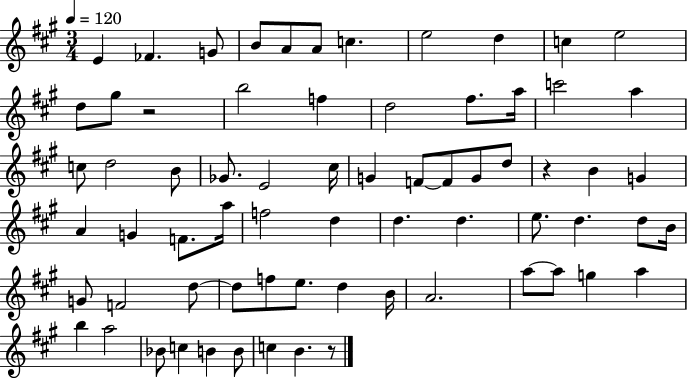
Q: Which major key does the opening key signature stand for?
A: A major